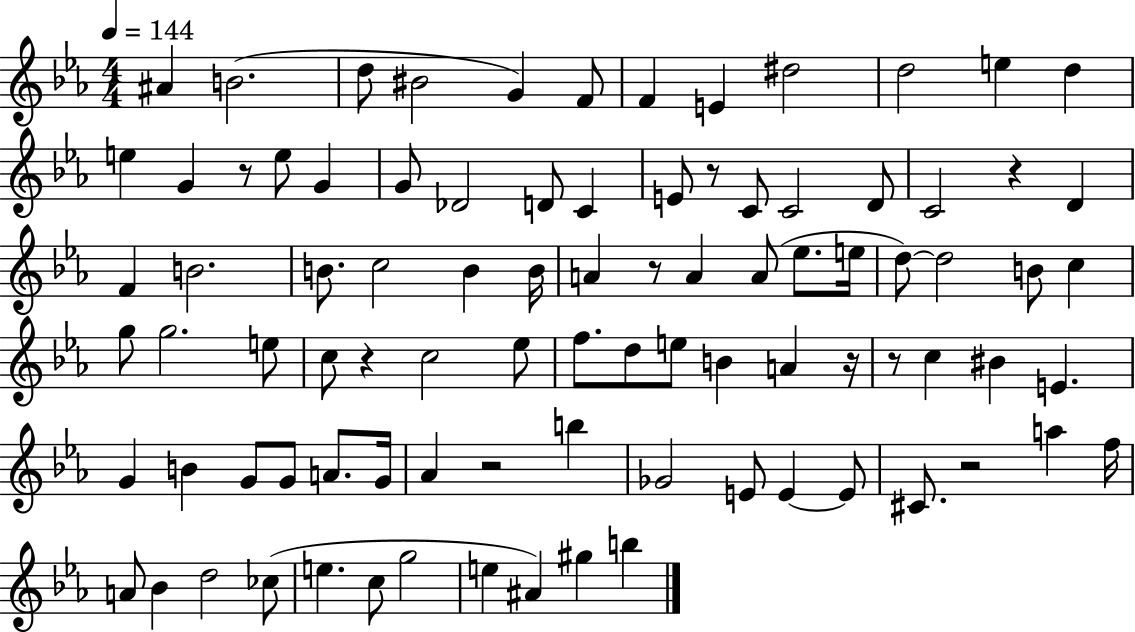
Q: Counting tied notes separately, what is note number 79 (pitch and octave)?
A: A#4